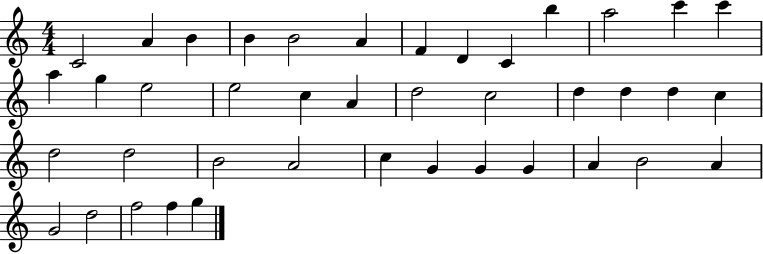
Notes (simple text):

C4/h A4/q B4/q B4/q B4/h A4/q F4/q D4/q C4/q B5/q A5/h C6/q C6/q A5/q G5/q E5/h E5/h C5/q A4/q D5/h C5/h D5/q D5/q D5/q C5/q D5/h D5/h B4/h A4/h C5/q G4/q G4/q G4/q A4/q B4/h A4/q G4/h D5/h F5/h F5/q G5/q